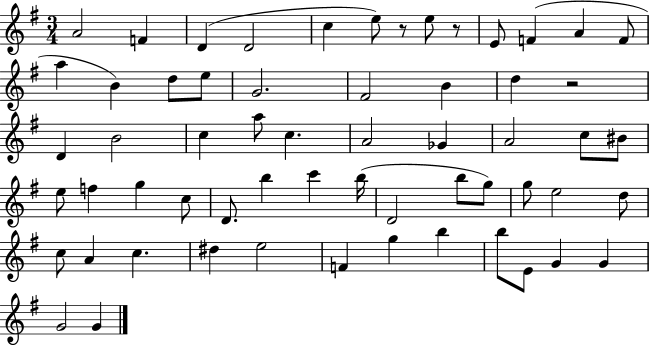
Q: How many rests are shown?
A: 3